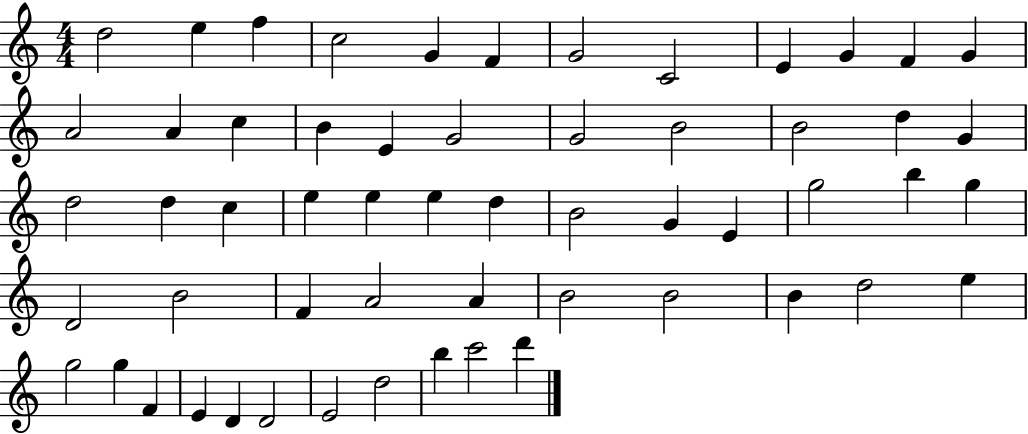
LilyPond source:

{
  \clef treble
  \numericTimeSignature
  \time 4/4
  \key c \major
  d''2 e''4 f''4 | c''2 g'4 f'4 | g'2 c'2 | e'4 g'4 f'4 g'4 | \break a'2 a'4 c''4 | b'4 e'4 g'2 | g'2 b'2 | b'2 d''4 g'4 | \break d''2 d''4 c''4 | e''4 e''4 e''4 d''4 | b'2 g'4 e'4 | g''2 b''4 g''4 | \break d'2 b'2 | f'4 a'2 a'4 | b'2 b'2 | b'4 d''2 e''4 | \break g''2 g''4 f'4 | e'4 d'4 d'2 | e'2 d''2 | b''4 c'''2 d'''4 | \break \bar "|."
}